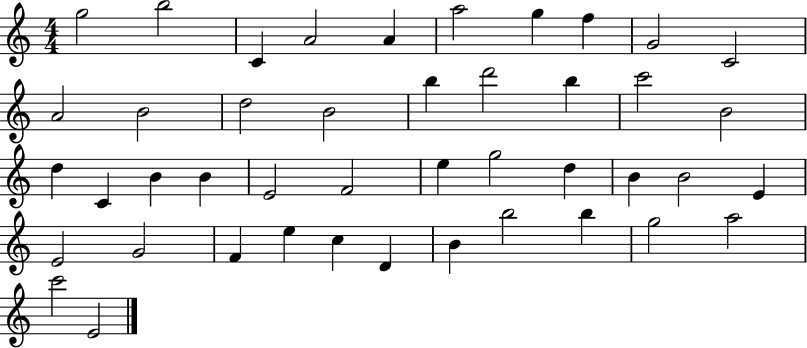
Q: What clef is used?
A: treble